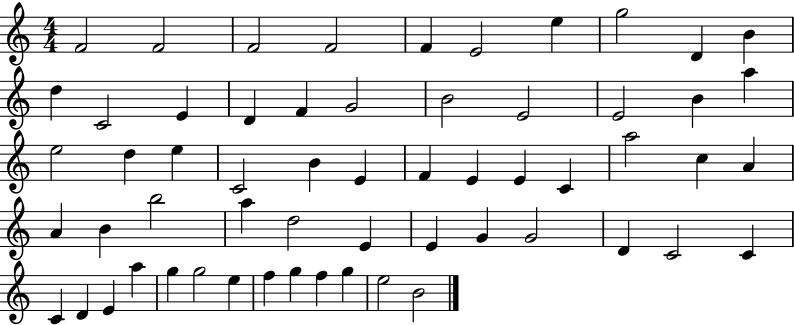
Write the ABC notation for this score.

X:1
T:
M:4/4
L:1/8
K:C
F4 F4 | F4 F4 | F2 E4 e2 | g4 D2 B2 |
d2 C4 E2 | D2 F2 G4 | B4 E4 | E4 B2 a2 |
e4 d2 e2 | C4 B2 E2 | F2 E2 E2 C2 | a4 c2 A2 |
A2 B2 b4 | a2 d4 E2 | E2 G2 G4 | D2 C4 C2 |
C2 D2 E2 a2 | g2 g4 e2 | f2 g2 f2 g2 | e4 B4 |]